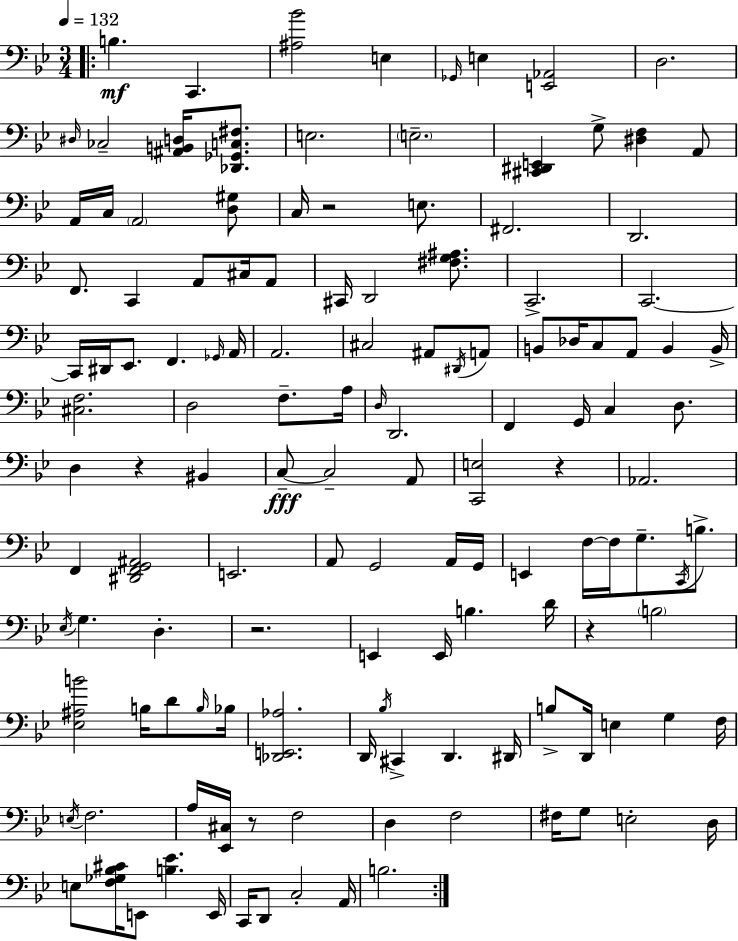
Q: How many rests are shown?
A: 6